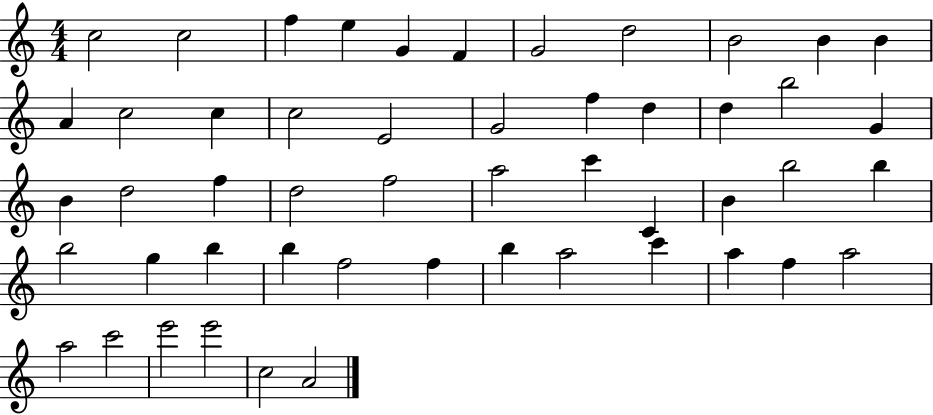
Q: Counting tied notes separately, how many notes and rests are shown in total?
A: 51